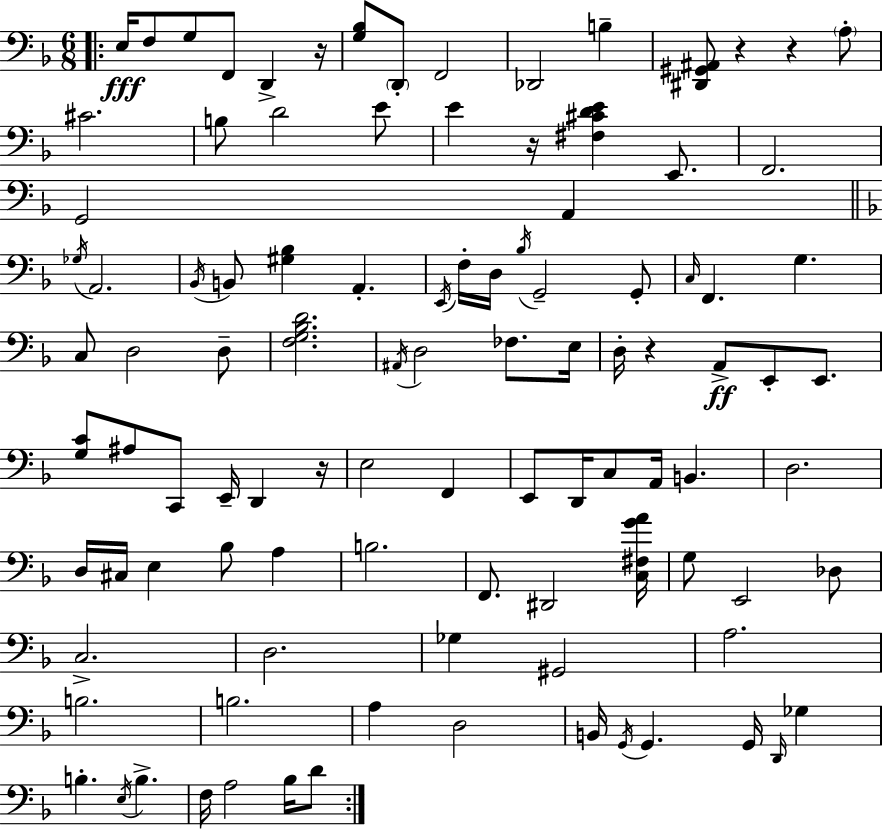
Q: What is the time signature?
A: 6/8